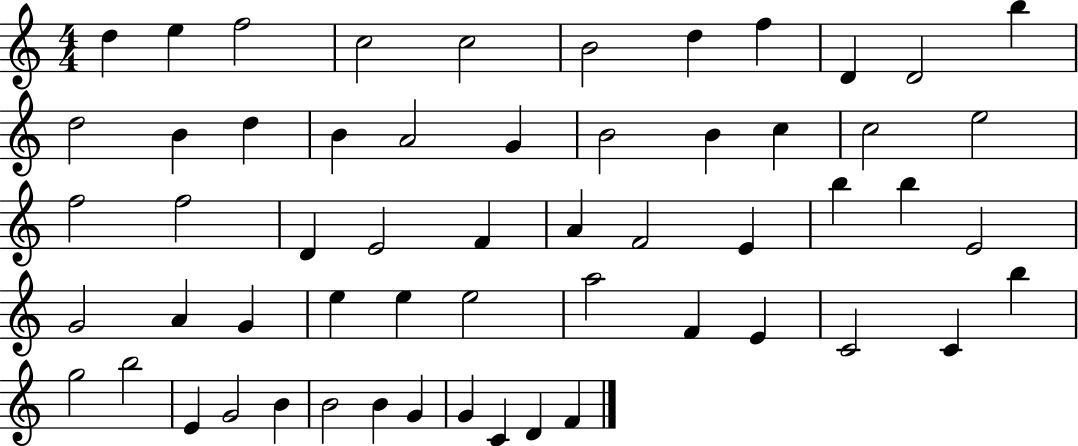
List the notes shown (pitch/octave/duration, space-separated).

D5/q E5/q F5/h C5/h C5/h B4/h D5/q F5/q D4/q D4/h B5/q D5/h B4/q D5/q B4/q A4/h G4/q B4/h B4/q C5/q C5/h E5/h F5/h F5/h D4/q E4/h F4/q A4/q F4/h E4/q B5/q B5/q E4/h G4/h A4/q G4/q E5/q E5/q E5/h A5/h F4/q E4/q C4/h C4/q B5/q G5/h B5/h E4/q G4/h B4/q B4/h B4/q G4/q G4/q C4/q D4/q F4/q